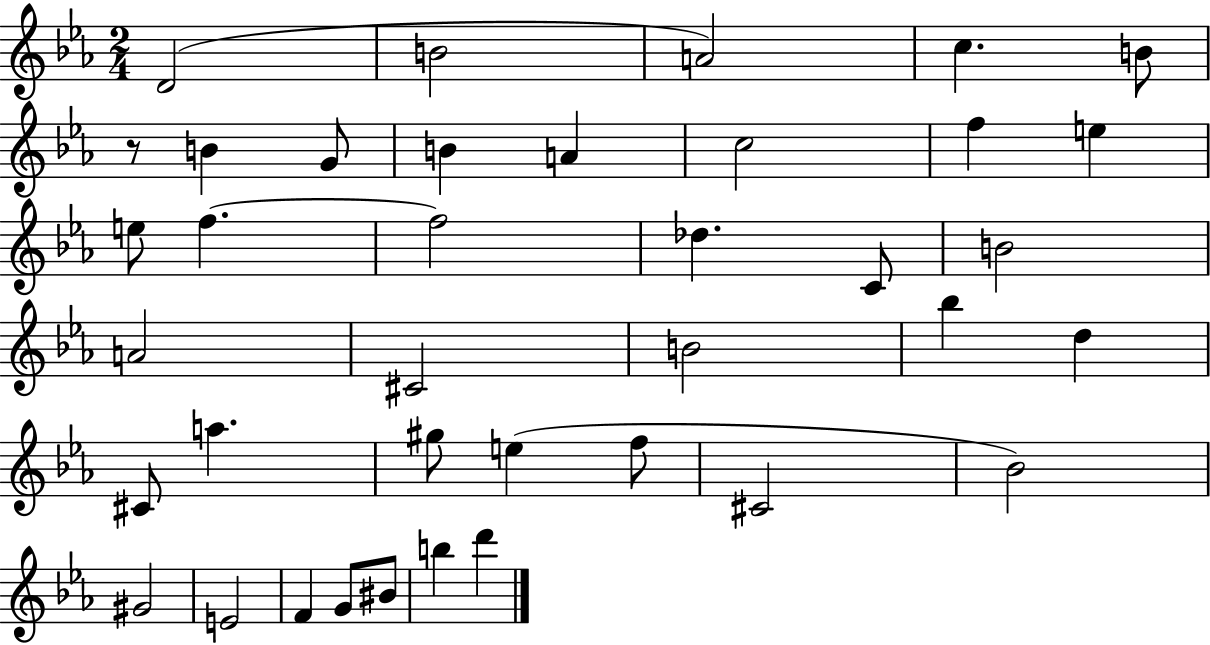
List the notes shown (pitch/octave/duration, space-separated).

D4/h B4/h A4/h C5/q. B4/e R/e B4/q G4/e B4/q A4/q C5/h F5/q E5/q E5/e F5/q. F5/h Db5/q. C4/e B4/h A4/h C#4/h B4/h Bb5/q D5/q C#4/e A5/q. G#5/e E5/q F5/e C#4/h Bb4/h G#4/h E4/h F4/q G4/e B#4/e B5/q D6/q